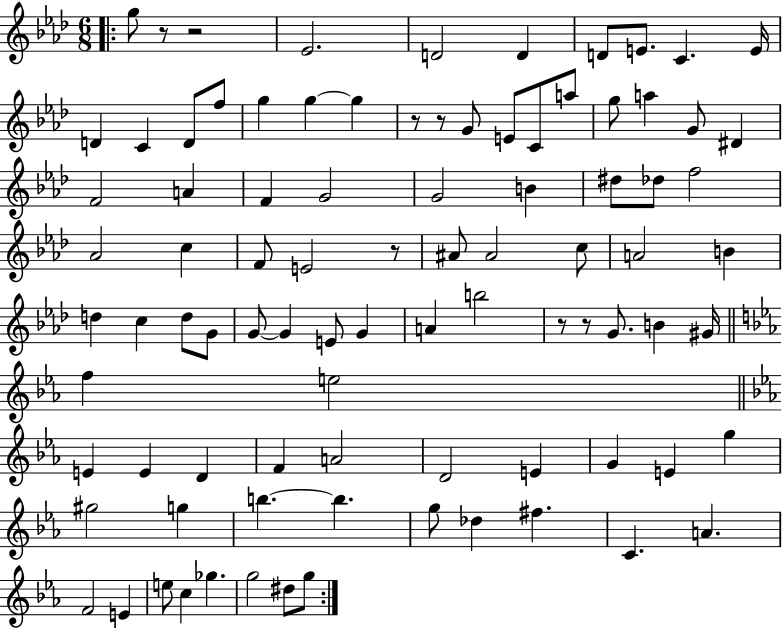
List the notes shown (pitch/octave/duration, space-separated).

G5/e R/e R/h Eb4/h. D4/h D4/q D4/e E4/e. C4/q. E4/s D4/q C4/q D4/e F5/e G5/q G5/q G5/q R/e R/e G4/e E4/e C4/e A5/e G5/e A5/q G4/e D#4/q F4/h A4/q F4/q G4/h G4/h B4/q D#5/e Db5/e F5/h Ab4/h C5/q F4/e E4/h R/e A#4/e A#4/h C5/e A4/h B4/q D5/q C5/q D5/e G4/e G4/e G4/q E4/e G4/q A4/q B5/h R/e R/e G4/e. B4/q G#4/s F5/q E5/h E4/q E4/q D4/q F4/q A4/h D4/h E4/q G4/q E4/q G5/q G#5/h G5/q B5/q. B5/q. G5/e Db5/q F#5/q. C4/q. A4/q. F4/h E4/q E5/e C5/q Gb5/q. G5/h D#5/e G5/e